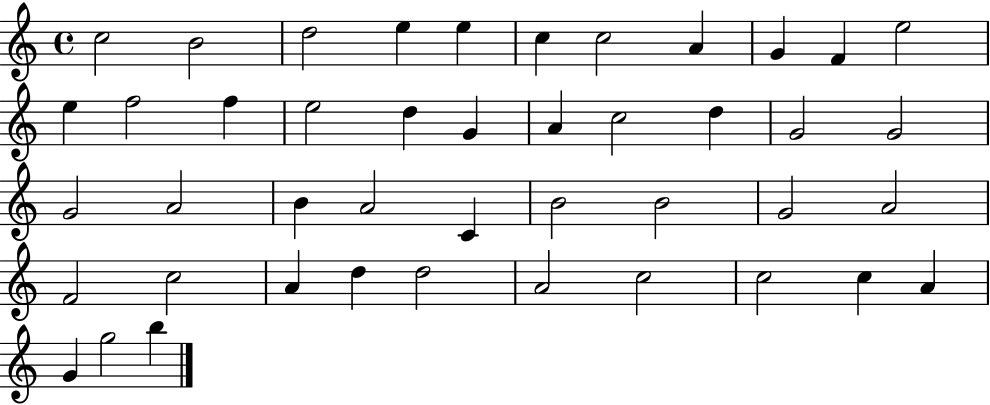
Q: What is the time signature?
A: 4/4